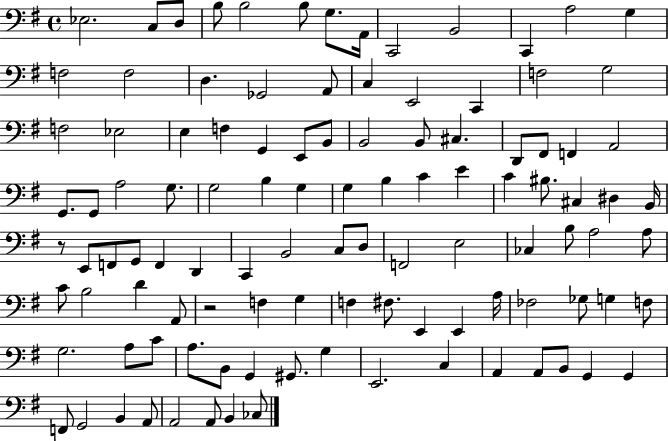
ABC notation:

X:1
T:
M:C
L:1/8
K:G clef=bass
_E,6 C, D, | B, B,4 B, G,3/2 A,,/2 | C,,4 B,,4 | C,,2 A,4 G,2 |
=F,4 =F,4 | D,3 _G,,4 A,, | C,2 E,,4 C,,2 | =F,4 G,4 |
=F,4 _E,4 | E,2 =F,2 G,,2 E,, B,, | B,,4 B,, ^C,3 | D,, F,, =F,,2 A,,4 |
G,,3/2 G,, A,4 G,3/2 | G,4 B,2 G,2 | G,2 B,2 C2 E2 | C2 ^B,3/2 ^C,2 ^D,2 =B,,/2 |
z E,, =F,, G,, =F,,2 D,,2 | C,,2 B,,4 C, D, | =F,,4 E,4 | _C,2 B, A,4 A, |
C B,4 D2 A,, | z4 =F,2 G,2 | =F,2 ^F,3/2 E,,2 E,,2 A,/2 | _F,4 _G, =G,2 =F, |
G,6 A, C | A,3/2 B,, G,,2 ^G,,3/2 =G,2 | E,,6 C,2 | A,,2 A,, B,, G,,2 G,,2 |
=F,, G,,4 B,,2 A,, | A,,4 A,, B,,2 _C, |]